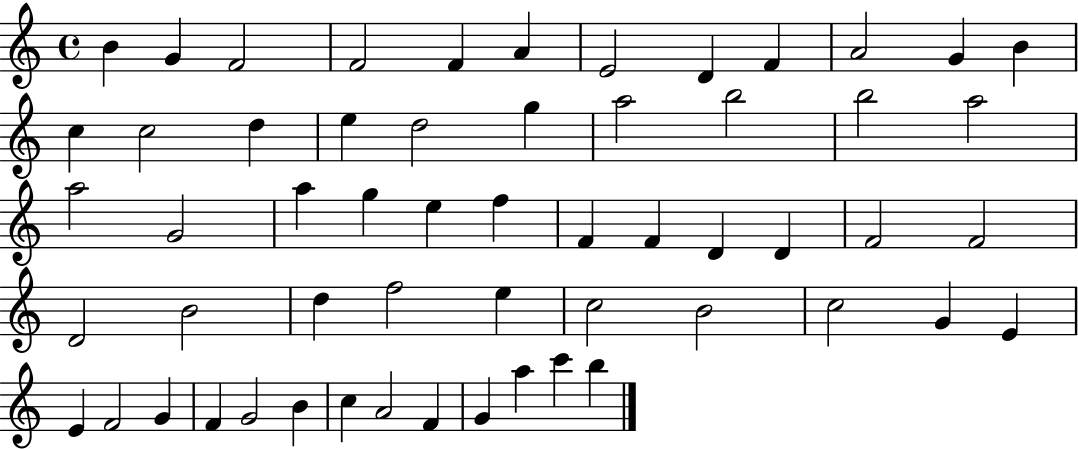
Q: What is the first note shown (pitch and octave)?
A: B4